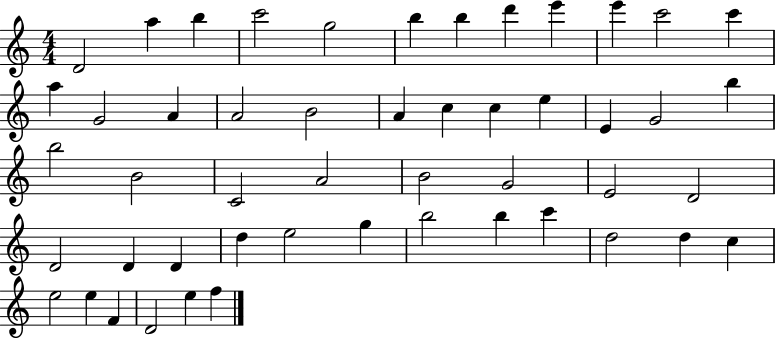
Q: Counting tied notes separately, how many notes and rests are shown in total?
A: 50